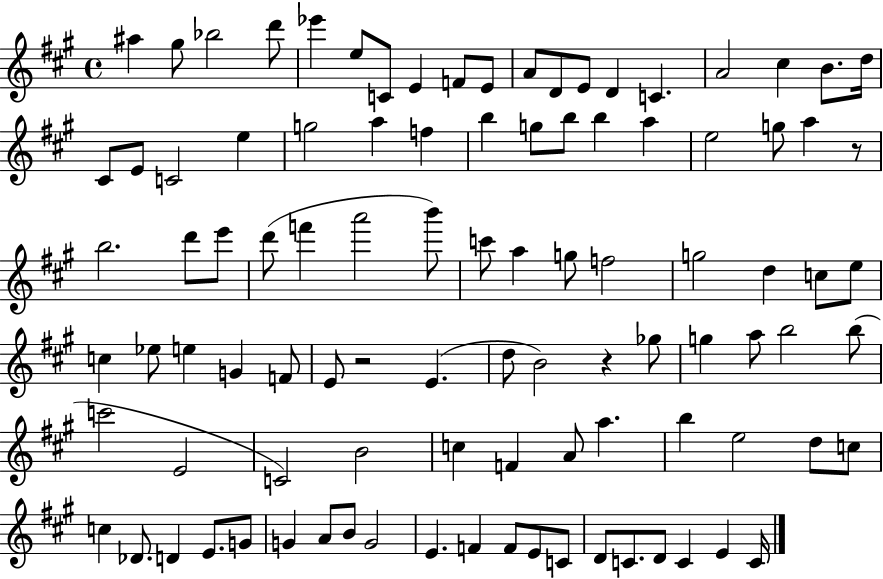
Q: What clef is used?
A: treble